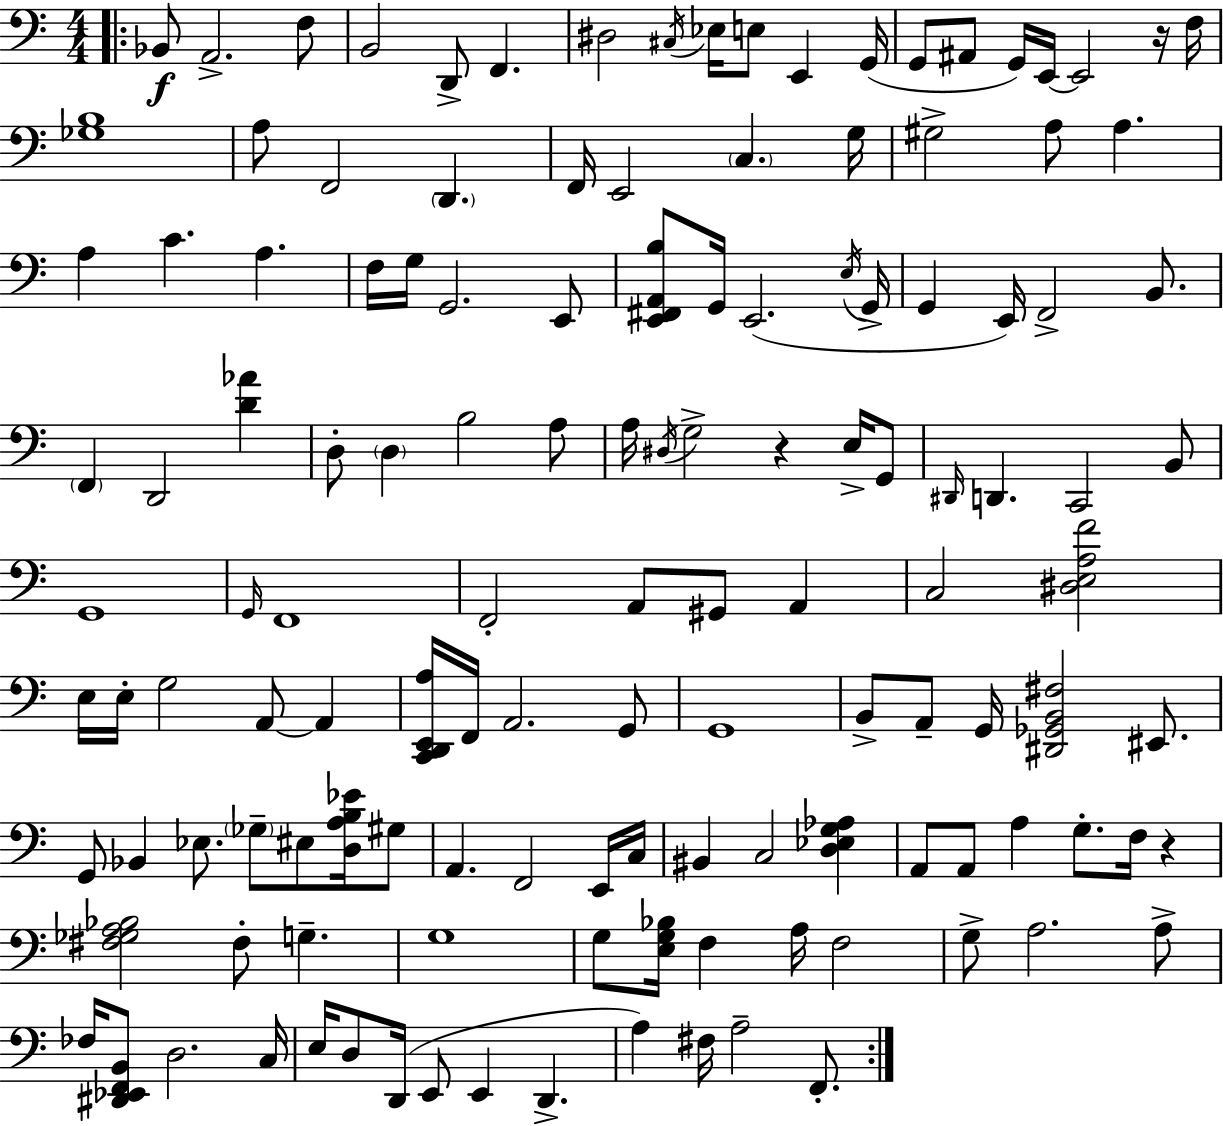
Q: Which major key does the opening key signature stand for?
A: C major